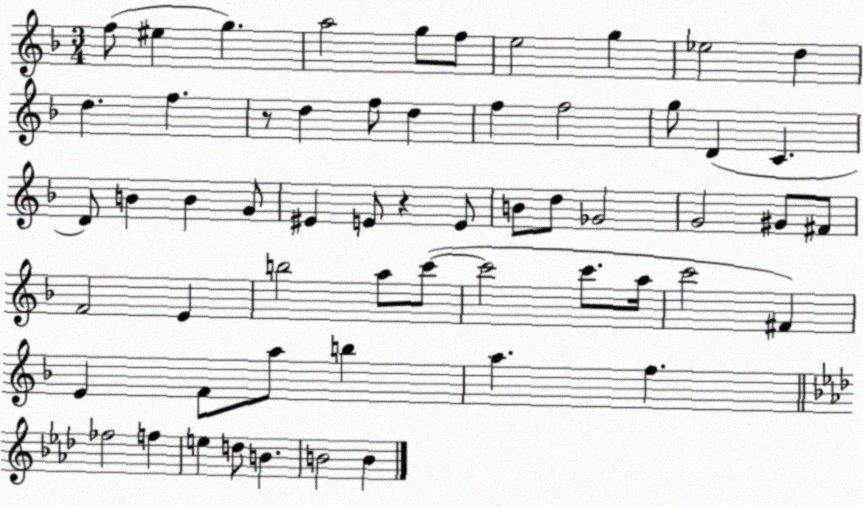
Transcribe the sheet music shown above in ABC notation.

X:1
T:
M:3/4
L:1/8
K:F
(f ^e2 g3) | a4 g f | e4 g2 | _e4 d2 |
d3 f3 | z d2 f d2 | f2 f4 | g (D2 C3 |
D) =B2 =B2 G | ^E2 =E z2 =E | =B d _G4 | G4 ^G ^F |
F4 E2 | =b4 a (c'- | c'4 c'3/2 a/2 | c'4 ^F2) |
E2 F a =b2 | a3 f3 ||
K:Ab
_f4 =f2 | =e2 =d =B3 | =B4 =B2 |]